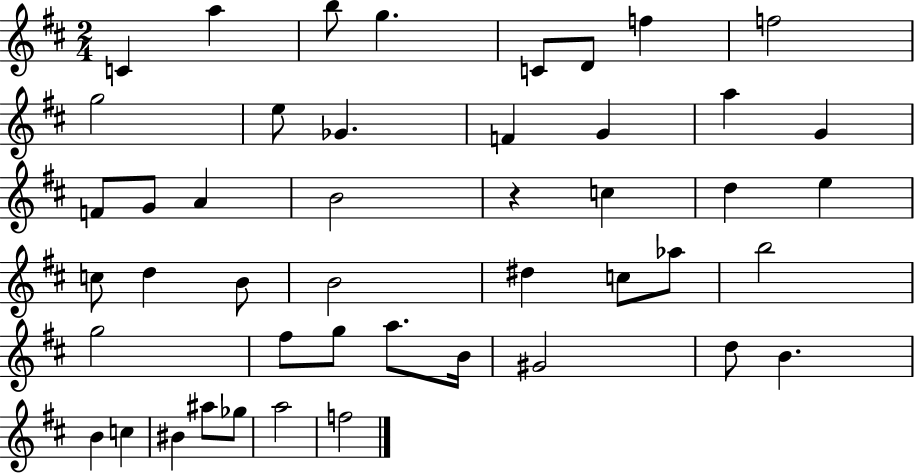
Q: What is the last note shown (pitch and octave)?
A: F5